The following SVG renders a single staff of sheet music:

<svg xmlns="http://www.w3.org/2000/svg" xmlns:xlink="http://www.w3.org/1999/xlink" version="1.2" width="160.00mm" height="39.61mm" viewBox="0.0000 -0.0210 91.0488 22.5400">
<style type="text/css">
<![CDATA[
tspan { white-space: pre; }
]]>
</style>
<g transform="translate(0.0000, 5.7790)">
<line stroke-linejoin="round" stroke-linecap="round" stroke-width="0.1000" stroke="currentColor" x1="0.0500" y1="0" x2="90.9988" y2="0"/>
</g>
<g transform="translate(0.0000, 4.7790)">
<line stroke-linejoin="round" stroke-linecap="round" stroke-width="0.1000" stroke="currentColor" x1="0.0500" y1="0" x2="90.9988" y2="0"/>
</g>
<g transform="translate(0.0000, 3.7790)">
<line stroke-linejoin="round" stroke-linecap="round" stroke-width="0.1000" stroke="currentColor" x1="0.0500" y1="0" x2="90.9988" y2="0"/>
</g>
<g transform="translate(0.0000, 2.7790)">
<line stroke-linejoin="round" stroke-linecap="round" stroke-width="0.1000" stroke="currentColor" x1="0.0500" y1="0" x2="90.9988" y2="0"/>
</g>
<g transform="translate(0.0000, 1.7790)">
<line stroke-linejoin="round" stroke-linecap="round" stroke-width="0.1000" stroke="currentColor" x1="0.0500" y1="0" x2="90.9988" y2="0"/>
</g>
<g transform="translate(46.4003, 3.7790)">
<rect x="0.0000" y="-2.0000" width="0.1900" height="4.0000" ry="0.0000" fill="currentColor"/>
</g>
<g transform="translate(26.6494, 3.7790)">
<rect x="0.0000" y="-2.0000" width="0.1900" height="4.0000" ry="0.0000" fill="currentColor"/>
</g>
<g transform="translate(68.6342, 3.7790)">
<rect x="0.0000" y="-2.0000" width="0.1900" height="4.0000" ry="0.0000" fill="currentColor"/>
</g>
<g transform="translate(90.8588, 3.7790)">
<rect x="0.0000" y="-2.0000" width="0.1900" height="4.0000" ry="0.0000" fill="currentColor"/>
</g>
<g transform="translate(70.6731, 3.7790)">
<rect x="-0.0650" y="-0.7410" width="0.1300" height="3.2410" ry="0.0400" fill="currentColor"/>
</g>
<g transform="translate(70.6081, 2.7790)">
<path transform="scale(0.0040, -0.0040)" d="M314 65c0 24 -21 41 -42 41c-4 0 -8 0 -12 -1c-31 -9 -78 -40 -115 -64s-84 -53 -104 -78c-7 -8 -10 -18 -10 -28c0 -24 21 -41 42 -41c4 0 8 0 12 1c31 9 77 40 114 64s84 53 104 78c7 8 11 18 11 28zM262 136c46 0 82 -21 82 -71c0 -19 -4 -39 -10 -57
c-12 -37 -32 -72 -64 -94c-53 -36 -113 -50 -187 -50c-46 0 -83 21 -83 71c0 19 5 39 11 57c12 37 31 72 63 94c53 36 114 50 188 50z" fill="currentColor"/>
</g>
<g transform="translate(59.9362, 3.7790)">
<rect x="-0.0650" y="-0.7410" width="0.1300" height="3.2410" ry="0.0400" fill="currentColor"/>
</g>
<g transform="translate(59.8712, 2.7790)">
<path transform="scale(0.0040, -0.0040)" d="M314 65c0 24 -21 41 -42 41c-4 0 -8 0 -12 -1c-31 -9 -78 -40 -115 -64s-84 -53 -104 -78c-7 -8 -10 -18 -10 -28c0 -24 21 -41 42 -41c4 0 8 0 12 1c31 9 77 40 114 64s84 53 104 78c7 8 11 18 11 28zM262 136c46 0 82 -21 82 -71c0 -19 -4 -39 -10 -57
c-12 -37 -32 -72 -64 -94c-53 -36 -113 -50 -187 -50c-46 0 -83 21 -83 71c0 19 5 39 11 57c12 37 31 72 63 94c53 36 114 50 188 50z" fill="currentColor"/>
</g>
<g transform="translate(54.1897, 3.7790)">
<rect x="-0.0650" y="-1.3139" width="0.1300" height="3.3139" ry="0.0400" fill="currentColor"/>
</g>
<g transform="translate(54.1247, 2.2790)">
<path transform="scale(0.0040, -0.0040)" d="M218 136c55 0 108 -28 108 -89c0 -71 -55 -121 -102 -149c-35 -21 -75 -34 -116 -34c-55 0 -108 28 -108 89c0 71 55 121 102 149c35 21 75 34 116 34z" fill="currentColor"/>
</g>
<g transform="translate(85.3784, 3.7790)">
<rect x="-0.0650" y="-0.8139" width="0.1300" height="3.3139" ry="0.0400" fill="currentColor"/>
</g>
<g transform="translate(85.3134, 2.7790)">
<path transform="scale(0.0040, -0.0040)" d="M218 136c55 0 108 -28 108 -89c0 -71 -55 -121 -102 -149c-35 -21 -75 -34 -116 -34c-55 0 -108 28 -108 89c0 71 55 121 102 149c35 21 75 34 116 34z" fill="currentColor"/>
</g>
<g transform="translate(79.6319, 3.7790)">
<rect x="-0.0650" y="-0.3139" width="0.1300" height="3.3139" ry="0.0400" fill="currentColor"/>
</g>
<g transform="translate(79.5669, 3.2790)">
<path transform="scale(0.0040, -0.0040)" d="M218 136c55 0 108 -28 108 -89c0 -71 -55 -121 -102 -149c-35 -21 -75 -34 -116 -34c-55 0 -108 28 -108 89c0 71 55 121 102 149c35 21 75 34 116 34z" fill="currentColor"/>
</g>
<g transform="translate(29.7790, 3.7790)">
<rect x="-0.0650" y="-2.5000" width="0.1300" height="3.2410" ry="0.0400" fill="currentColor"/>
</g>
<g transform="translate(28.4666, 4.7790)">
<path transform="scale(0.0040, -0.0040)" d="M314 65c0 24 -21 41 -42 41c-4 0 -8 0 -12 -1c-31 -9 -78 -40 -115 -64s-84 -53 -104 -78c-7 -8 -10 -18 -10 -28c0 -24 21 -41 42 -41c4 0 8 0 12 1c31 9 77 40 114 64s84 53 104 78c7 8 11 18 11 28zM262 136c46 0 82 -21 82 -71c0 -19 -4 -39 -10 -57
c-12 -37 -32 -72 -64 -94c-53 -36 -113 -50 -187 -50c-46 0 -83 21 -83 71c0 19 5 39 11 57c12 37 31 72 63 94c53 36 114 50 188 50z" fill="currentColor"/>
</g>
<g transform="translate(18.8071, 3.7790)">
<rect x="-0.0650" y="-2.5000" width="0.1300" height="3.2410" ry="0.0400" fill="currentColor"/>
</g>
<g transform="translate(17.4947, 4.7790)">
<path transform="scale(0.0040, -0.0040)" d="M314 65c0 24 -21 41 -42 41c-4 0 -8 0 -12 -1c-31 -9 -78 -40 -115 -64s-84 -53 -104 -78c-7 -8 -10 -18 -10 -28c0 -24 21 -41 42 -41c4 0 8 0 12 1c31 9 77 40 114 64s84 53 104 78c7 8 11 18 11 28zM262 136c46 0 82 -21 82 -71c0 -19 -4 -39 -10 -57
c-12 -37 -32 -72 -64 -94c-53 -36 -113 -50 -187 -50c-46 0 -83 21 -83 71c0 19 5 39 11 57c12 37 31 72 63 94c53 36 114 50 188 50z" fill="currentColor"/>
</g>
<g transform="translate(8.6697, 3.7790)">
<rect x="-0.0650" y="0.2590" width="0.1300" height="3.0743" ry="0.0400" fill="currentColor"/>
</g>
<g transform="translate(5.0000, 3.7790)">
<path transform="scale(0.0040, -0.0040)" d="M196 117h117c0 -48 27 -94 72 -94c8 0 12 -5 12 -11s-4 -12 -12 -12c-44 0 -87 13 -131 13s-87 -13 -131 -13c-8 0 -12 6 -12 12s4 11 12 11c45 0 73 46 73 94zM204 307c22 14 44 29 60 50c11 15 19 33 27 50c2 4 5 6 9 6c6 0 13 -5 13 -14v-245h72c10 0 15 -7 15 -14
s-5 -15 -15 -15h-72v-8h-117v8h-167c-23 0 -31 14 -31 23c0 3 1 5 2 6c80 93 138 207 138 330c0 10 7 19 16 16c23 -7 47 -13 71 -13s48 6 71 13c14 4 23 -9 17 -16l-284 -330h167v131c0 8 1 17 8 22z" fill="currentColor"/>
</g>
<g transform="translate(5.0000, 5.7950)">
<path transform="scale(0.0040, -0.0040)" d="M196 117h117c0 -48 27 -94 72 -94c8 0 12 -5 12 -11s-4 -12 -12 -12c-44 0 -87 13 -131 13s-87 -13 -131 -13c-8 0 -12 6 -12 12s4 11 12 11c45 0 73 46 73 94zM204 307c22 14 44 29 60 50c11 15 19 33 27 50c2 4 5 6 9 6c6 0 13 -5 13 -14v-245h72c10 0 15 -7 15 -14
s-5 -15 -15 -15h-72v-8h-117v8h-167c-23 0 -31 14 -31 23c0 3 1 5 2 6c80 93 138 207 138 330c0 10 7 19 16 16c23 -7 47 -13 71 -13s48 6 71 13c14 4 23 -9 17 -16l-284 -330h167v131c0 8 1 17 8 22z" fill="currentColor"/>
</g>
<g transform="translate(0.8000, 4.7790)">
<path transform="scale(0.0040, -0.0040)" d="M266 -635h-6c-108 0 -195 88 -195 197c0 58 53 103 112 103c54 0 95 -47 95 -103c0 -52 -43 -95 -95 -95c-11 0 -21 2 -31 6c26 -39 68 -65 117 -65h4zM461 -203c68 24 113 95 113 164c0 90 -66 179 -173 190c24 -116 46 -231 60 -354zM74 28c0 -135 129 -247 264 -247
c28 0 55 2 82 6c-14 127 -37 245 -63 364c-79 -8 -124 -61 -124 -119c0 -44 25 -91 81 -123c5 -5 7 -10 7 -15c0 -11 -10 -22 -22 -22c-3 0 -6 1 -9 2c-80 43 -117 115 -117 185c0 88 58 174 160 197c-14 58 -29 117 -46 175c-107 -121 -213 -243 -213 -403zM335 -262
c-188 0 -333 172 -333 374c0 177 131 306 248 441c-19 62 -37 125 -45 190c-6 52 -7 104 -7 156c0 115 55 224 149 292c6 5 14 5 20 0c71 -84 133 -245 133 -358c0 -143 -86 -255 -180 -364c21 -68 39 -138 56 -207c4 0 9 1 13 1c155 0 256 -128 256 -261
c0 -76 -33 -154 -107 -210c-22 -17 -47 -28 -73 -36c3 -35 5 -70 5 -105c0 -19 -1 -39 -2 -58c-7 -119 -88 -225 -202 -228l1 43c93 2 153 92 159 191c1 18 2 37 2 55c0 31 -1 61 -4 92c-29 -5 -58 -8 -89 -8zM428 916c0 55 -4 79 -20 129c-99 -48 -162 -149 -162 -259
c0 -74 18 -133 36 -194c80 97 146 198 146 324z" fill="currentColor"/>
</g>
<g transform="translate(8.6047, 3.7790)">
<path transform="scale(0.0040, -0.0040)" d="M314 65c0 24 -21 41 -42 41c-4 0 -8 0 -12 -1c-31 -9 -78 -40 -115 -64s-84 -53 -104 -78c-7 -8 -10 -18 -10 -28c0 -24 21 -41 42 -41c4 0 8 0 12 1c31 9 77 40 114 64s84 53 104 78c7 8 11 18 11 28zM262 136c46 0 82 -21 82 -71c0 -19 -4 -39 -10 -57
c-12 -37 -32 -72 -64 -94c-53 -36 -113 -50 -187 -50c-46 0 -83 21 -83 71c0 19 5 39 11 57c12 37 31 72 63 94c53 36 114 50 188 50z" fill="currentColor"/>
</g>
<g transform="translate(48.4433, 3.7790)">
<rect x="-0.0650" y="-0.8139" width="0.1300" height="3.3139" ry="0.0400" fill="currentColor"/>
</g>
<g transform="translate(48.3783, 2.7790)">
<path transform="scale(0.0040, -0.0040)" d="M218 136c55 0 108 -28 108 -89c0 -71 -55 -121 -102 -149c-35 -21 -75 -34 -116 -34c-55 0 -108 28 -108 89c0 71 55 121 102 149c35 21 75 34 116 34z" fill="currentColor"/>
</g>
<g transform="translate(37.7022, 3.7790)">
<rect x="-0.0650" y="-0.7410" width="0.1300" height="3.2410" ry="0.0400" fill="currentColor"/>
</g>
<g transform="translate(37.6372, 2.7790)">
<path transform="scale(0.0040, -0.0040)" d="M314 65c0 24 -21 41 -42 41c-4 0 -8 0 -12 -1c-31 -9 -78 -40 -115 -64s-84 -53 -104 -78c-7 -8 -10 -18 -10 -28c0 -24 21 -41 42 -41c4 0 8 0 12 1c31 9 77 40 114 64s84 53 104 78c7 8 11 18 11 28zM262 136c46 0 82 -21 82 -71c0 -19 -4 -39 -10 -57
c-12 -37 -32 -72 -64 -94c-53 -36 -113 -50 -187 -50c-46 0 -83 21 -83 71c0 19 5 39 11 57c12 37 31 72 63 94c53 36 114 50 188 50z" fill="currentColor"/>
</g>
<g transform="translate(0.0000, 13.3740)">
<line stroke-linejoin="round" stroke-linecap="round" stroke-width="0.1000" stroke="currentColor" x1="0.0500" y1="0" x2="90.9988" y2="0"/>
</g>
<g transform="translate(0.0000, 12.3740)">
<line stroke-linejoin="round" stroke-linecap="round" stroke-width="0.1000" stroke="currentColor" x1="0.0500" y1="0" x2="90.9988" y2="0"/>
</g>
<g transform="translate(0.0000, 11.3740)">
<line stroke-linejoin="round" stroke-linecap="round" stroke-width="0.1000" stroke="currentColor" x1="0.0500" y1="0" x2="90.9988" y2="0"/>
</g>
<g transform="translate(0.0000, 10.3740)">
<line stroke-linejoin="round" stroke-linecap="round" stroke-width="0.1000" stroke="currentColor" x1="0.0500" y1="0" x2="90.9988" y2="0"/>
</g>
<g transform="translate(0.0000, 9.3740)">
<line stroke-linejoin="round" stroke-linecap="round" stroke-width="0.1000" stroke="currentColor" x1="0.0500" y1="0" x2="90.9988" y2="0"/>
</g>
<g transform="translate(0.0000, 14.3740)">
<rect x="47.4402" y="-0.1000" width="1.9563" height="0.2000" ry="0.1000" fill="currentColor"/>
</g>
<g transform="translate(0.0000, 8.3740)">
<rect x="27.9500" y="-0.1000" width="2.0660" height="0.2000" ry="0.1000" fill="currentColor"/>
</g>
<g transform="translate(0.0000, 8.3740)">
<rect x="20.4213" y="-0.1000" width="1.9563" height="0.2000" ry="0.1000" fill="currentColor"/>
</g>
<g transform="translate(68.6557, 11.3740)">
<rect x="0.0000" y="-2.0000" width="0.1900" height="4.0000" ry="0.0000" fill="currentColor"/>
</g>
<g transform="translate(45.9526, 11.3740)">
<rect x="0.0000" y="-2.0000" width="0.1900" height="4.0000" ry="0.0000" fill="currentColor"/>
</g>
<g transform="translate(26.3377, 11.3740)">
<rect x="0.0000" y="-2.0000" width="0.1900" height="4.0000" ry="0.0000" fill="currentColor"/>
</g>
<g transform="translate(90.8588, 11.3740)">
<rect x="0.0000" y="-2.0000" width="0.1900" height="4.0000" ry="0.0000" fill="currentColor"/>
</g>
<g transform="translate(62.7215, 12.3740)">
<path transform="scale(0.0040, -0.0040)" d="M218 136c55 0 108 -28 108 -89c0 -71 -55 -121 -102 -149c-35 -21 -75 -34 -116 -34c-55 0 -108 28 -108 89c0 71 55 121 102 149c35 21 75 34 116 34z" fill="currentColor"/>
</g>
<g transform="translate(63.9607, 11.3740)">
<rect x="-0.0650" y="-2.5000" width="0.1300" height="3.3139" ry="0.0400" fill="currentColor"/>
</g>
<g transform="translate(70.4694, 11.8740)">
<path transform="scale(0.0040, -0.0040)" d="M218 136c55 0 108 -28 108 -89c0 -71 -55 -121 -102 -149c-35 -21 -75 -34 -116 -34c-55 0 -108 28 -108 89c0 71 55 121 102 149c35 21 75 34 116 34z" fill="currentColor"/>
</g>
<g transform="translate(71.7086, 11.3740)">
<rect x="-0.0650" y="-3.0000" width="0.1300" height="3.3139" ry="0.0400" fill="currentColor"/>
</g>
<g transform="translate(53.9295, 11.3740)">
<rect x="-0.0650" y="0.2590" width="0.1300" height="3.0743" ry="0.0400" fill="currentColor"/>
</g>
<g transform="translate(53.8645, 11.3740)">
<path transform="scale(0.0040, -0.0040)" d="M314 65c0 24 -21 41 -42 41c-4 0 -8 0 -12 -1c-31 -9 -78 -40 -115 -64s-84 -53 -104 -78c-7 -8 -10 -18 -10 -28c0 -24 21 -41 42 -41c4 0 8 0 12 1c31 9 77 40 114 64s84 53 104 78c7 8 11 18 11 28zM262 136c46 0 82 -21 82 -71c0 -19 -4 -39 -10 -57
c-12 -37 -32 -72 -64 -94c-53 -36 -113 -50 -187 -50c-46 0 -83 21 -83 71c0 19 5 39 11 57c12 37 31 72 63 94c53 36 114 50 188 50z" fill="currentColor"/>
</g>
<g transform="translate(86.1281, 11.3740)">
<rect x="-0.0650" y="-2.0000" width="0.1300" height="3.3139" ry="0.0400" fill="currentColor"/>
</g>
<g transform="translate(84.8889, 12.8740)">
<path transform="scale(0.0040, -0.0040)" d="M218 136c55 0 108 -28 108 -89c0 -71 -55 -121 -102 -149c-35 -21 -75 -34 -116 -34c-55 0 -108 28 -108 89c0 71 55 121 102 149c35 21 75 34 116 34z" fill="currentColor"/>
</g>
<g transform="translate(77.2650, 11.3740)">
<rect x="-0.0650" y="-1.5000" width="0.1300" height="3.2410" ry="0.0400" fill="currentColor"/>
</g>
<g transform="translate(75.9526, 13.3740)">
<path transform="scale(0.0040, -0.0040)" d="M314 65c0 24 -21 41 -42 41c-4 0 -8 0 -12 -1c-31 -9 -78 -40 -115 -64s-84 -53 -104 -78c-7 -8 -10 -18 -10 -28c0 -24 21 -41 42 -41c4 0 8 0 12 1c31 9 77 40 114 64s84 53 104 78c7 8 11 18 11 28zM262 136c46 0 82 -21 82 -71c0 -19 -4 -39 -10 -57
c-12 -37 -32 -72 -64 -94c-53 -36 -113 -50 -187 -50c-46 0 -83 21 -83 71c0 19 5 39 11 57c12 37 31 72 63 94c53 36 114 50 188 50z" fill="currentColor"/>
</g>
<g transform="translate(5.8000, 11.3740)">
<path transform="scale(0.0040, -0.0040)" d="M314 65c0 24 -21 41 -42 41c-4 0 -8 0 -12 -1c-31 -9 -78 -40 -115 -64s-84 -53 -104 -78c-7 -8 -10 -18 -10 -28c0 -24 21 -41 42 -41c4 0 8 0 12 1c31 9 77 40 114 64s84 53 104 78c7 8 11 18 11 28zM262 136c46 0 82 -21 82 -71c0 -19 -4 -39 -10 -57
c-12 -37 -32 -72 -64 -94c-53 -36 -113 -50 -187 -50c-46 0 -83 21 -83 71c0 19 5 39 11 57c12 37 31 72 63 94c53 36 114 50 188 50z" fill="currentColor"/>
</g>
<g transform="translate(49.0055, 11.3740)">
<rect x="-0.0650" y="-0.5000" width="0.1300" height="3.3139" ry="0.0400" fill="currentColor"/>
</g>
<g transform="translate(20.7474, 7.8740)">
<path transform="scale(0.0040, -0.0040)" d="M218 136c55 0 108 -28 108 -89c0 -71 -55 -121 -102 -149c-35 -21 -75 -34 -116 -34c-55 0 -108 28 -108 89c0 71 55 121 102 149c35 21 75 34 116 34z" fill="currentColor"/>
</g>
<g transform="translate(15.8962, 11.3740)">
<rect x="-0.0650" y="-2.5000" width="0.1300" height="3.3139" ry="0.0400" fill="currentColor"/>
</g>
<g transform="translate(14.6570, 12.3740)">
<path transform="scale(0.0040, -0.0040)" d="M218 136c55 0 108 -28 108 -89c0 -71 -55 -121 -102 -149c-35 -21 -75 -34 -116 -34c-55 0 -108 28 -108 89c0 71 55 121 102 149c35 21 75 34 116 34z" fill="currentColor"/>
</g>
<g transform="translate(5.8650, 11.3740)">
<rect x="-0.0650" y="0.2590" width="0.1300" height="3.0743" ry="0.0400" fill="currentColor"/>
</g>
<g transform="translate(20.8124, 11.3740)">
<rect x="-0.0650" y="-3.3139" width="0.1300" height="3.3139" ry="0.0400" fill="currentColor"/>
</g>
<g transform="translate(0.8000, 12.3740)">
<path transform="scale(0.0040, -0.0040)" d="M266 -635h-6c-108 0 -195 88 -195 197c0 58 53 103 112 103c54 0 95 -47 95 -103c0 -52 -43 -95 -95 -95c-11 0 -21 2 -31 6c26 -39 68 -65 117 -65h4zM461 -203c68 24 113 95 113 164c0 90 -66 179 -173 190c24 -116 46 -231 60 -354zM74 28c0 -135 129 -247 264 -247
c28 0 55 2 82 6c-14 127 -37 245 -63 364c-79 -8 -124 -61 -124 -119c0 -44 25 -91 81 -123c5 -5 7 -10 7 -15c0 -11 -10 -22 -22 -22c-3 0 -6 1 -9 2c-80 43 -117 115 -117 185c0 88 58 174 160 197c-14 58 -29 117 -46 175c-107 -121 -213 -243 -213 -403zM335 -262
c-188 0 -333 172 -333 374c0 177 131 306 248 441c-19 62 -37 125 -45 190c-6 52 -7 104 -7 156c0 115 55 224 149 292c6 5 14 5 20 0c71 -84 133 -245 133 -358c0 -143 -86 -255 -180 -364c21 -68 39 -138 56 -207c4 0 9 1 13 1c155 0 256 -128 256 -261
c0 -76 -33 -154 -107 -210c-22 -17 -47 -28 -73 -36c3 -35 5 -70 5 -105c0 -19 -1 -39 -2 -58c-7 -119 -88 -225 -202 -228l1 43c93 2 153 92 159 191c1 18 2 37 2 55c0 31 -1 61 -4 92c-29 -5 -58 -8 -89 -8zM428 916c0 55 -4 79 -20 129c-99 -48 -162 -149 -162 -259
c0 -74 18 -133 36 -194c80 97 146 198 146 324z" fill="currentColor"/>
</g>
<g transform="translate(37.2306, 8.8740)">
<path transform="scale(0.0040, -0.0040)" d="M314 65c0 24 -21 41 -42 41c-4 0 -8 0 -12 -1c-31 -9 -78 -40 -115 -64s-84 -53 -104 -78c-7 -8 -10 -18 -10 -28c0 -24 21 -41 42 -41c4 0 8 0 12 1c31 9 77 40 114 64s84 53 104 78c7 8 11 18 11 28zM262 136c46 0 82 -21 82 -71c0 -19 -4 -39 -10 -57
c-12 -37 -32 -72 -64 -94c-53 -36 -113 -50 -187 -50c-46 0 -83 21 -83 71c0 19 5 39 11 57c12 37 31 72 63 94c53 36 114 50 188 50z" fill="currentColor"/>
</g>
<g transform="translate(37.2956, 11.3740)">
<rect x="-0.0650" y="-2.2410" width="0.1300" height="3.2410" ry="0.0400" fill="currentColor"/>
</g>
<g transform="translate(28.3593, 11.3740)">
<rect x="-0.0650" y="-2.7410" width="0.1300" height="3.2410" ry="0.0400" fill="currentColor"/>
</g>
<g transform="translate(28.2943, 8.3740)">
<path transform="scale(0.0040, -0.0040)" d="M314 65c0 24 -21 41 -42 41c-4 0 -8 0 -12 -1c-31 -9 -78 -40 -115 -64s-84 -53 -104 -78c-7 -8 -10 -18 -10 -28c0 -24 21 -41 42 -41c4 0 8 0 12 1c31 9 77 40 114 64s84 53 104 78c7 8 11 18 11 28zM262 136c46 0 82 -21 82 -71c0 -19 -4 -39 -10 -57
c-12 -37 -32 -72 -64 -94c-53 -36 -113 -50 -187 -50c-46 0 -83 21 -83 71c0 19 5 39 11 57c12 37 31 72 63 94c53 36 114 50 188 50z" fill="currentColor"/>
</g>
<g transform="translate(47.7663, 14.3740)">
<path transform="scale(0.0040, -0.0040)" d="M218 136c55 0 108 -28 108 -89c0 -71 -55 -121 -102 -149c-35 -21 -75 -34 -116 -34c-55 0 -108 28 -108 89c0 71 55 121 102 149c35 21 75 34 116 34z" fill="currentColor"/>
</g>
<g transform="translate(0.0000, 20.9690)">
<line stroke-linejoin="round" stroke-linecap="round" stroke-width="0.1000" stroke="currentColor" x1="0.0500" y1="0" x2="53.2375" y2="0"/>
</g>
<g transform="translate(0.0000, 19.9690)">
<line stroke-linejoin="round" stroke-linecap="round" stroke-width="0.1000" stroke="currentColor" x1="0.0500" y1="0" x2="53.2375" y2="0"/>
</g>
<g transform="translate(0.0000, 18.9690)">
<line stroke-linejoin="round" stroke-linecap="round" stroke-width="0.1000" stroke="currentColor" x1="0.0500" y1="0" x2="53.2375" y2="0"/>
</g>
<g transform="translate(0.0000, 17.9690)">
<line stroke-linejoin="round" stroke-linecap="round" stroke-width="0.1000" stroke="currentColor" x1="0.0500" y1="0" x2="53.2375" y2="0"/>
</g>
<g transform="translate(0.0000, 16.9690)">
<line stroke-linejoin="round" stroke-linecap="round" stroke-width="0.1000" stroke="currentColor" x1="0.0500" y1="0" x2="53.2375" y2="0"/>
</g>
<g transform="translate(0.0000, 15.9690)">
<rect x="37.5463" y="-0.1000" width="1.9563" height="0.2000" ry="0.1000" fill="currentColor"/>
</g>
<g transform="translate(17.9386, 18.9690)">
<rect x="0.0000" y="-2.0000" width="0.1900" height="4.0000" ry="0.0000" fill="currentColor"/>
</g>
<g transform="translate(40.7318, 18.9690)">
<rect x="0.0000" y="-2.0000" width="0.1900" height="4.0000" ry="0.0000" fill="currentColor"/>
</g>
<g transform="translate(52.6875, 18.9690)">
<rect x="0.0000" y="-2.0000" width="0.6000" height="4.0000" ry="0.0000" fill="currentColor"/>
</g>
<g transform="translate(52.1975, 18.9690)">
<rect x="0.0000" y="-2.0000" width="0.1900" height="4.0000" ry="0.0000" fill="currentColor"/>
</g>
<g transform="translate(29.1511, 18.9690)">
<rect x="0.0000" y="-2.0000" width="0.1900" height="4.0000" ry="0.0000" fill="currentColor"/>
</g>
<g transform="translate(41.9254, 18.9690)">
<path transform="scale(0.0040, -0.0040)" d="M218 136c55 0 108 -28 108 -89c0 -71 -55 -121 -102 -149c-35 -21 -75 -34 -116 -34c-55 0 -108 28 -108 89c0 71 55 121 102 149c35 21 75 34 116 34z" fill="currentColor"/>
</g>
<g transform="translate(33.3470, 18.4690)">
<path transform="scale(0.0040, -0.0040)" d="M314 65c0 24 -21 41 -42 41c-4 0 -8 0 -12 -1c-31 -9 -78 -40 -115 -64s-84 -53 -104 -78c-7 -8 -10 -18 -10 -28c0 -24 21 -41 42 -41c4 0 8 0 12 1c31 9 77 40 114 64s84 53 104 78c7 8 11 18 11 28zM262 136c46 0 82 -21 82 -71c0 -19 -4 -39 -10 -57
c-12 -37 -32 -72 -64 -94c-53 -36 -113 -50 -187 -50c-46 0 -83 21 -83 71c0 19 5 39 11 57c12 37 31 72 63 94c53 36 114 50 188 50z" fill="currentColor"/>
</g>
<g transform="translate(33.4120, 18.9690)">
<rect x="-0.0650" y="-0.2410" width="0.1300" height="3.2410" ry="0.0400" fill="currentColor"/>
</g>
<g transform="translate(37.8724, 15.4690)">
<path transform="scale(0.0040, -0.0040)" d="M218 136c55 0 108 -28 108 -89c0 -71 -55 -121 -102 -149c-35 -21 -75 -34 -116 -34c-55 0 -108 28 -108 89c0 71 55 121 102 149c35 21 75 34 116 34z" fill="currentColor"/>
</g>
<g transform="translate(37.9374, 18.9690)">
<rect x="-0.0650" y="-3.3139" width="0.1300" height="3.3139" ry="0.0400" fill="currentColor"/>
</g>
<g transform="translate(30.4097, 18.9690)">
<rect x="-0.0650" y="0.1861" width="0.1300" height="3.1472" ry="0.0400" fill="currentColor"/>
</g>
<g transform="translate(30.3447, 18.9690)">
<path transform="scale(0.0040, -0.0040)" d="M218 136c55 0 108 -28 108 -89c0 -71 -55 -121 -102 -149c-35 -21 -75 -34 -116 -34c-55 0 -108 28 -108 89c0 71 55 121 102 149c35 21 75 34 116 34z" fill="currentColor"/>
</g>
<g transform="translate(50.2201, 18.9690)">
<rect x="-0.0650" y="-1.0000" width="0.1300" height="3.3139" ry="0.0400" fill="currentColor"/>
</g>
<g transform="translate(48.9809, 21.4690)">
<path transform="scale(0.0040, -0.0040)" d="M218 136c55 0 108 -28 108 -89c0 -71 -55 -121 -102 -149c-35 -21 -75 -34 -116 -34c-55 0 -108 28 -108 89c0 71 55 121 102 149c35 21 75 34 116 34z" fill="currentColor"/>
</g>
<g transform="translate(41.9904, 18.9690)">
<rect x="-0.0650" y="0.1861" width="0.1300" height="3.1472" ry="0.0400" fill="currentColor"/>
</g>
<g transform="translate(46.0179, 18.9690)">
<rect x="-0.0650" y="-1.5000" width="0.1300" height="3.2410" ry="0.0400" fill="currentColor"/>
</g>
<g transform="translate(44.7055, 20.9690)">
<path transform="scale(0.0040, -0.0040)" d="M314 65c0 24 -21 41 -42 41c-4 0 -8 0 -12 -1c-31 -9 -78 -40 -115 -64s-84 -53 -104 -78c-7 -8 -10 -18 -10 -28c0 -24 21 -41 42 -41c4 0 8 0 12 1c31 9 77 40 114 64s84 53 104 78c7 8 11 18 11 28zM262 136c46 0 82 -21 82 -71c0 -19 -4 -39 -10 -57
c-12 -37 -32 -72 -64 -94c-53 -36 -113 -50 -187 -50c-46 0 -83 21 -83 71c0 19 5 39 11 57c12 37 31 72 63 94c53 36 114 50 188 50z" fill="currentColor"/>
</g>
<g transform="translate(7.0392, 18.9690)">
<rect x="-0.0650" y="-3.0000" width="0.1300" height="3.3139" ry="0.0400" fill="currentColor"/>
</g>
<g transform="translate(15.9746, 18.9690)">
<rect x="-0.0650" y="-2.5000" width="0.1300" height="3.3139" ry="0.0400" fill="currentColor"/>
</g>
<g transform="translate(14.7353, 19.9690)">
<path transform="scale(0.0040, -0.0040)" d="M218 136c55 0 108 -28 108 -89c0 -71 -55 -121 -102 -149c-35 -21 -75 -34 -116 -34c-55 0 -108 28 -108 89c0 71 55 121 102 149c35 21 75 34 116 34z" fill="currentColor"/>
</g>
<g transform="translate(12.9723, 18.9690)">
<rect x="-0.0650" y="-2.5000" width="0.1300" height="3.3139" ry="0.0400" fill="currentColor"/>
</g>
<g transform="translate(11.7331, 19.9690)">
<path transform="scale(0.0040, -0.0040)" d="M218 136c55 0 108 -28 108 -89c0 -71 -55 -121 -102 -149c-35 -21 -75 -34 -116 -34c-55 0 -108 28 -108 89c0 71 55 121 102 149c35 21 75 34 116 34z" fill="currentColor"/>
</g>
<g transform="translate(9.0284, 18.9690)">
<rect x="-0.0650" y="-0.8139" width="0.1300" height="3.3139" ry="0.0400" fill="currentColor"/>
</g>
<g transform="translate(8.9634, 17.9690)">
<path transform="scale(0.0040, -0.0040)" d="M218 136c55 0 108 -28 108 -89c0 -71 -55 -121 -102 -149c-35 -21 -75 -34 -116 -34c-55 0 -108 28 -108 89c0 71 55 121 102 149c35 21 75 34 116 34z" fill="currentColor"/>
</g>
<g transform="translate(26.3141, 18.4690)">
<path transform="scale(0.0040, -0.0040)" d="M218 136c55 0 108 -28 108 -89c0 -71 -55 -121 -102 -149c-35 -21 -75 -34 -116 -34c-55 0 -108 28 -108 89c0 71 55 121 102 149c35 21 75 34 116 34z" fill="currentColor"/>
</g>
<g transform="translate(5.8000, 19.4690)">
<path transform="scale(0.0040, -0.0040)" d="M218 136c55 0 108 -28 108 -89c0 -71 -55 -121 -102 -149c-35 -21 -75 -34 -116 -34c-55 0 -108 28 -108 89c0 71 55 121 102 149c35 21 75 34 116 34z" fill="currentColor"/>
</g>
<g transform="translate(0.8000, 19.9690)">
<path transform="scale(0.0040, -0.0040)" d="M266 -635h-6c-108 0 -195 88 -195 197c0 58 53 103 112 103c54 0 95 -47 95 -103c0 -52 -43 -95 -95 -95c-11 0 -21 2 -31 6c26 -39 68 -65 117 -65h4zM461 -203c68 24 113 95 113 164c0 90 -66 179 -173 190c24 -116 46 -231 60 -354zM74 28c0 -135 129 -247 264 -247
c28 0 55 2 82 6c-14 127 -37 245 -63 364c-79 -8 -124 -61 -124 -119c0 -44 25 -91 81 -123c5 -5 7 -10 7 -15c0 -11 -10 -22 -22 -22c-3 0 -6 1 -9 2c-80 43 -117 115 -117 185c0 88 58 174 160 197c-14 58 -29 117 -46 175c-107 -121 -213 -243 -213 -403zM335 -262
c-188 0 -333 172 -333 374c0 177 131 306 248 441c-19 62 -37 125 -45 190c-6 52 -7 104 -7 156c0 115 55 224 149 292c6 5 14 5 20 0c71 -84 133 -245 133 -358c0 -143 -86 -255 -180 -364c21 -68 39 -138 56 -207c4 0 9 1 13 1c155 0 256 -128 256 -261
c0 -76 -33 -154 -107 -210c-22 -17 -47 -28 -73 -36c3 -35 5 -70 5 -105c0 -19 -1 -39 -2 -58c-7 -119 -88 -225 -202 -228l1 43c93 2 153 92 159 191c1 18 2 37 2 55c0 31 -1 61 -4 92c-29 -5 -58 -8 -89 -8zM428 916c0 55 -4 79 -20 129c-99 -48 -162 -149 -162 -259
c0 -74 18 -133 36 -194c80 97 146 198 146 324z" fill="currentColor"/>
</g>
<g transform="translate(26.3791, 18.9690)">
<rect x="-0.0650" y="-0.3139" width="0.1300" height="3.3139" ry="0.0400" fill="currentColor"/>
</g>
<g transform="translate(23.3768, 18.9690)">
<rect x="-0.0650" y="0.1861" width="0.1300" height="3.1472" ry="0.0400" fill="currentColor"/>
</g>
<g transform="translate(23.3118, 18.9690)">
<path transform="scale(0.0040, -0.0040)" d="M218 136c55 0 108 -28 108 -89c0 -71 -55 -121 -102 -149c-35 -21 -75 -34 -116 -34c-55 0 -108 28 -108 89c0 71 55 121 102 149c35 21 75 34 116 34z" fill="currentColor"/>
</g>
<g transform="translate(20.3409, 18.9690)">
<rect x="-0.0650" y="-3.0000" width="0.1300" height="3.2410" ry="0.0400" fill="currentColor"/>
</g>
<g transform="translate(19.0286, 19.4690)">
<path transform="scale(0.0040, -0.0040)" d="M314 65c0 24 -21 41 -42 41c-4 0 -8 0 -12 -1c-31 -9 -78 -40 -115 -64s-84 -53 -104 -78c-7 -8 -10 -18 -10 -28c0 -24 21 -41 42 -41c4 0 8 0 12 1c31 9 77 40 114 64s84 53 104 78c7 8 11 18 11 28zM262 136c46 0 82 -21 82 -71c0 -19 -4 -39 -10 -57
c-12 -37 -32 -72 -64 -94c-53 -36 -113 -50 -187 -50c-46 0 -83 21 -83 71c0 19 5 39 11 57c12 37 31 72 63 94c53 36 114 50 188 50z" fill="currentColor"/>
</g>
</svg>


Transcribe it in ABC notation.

X:1
T:
M:4/4
L:1/8
K:C
B4 G4 | G4 d4 | d2 e2 d4 | d4 c2 d2 |
B4 G2 b2 | a4 g4 | C2 B4 G2 | A2 E4 F2 |
A2 d2 G2 G2 | A4 B2 c2 | B2 c4 b2 | B2 E4 D2 |]